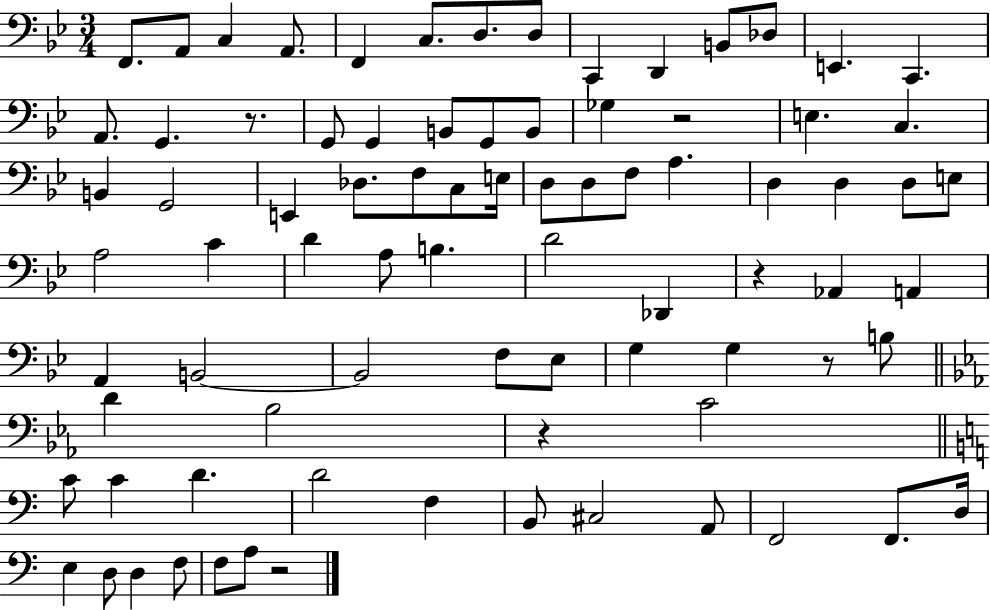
X:1
T:
M:3/4
L:1/8
K:Bb clef=bass
F,,3/2 A,, C,2 A,,3/2 | F,,2 C,3/2 D,3/2 D, | C,,2 D,,2 =B,, _D, | =E,,3 C,,3 |
A,,3/2 G,,3 z3/2 | G,, G,,2 =B,, G,, =B,, | _G,2 z4 | =E,3 C,3 |
=B,,2 G,,4 | =E,,2 _D,3/2 F, C, =E,/2 | D, D, F, A,3 | D,2 D,2 D, =E, |
A,4 C2 | D2 A, =B,3 | D4 _D,,2 | z2 _A,,2 =A,,2 |
A,,2 =B,,4- | =B,,4 F, E, | G,2 G,2 z =B, ||
K:Eb clef=bass
D2 B,4 | z2 C4 ||
K:C clef=bass
C C2 D3 | D4 F,2 | B,, ^C,4 A,, | F,,4 F,,3/2 D,/2 |
E,2 D, D,2 F, | F, A, z4 |]